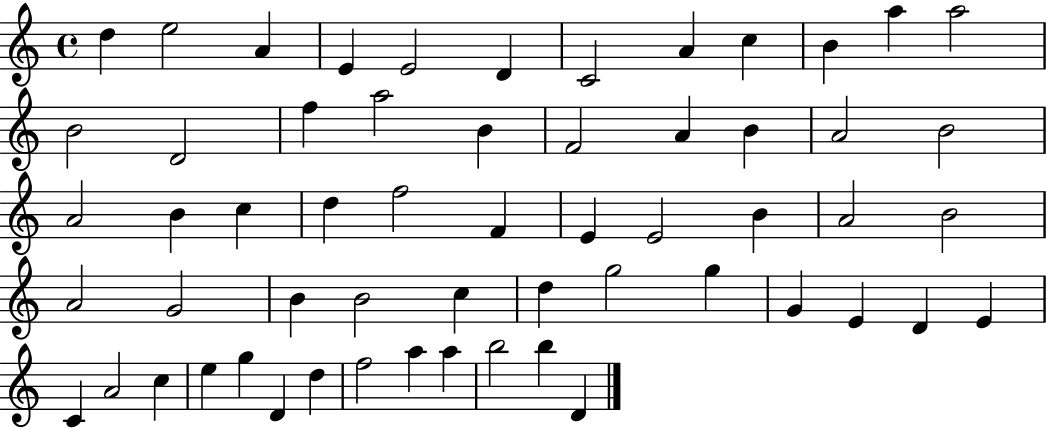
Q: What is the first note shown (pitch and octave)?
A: D5